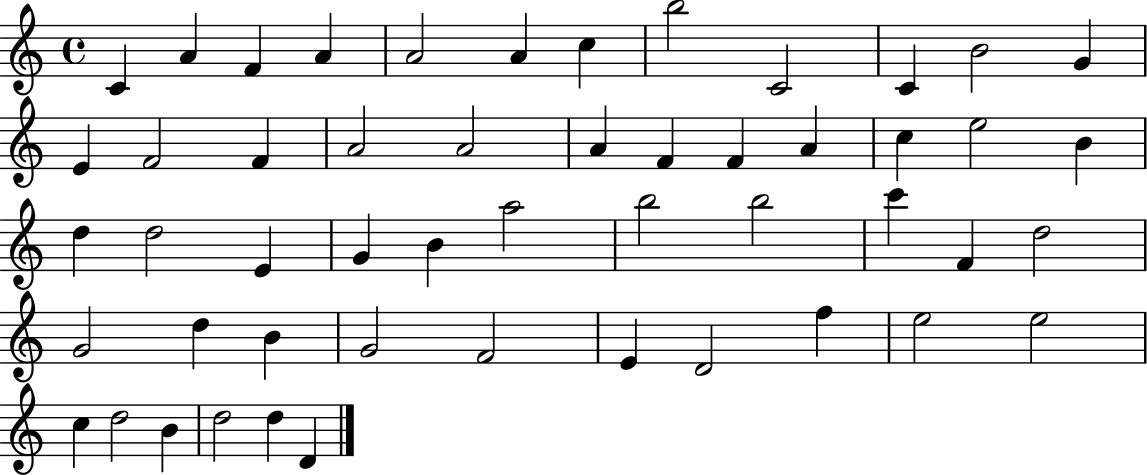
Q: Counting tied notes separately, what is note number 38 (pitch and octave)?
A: B4